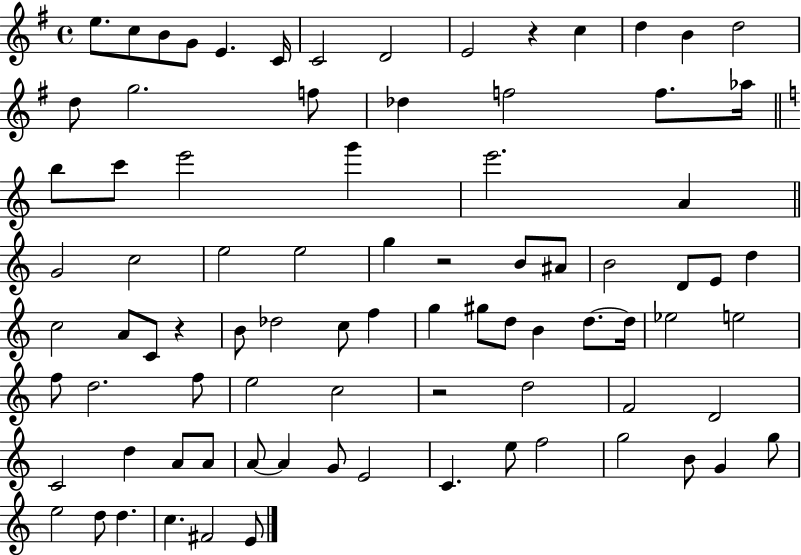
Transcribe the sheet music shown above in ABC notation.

X:1
T:
M:C
L:1/8
K:G
e3/2 c B G E3 C/2 | C4 D4 | E4 z2 c2 | d2 B2 d4 |
d g6 =f | _d2 =f4 =f3/2 _a/2 ||
K:C
b c' e'4 g'2 | e'6 A2 ||
K:C
G4 c4 | e4 e4 | g2 z4 B ^A | B4 D E d2 |
c4 A C z2 | B _d4 c f2 | g2 ^g d B2 d3/2- d/2 | _e4 =e4 |
f d6 f | e4 c4 | z4 d4 | F4 D4 |
C4 d2 A A | A- A2 G E4 | C3 e f4 | g4 B G2 g |
e4 d d3 | c3 ^F4 E |]